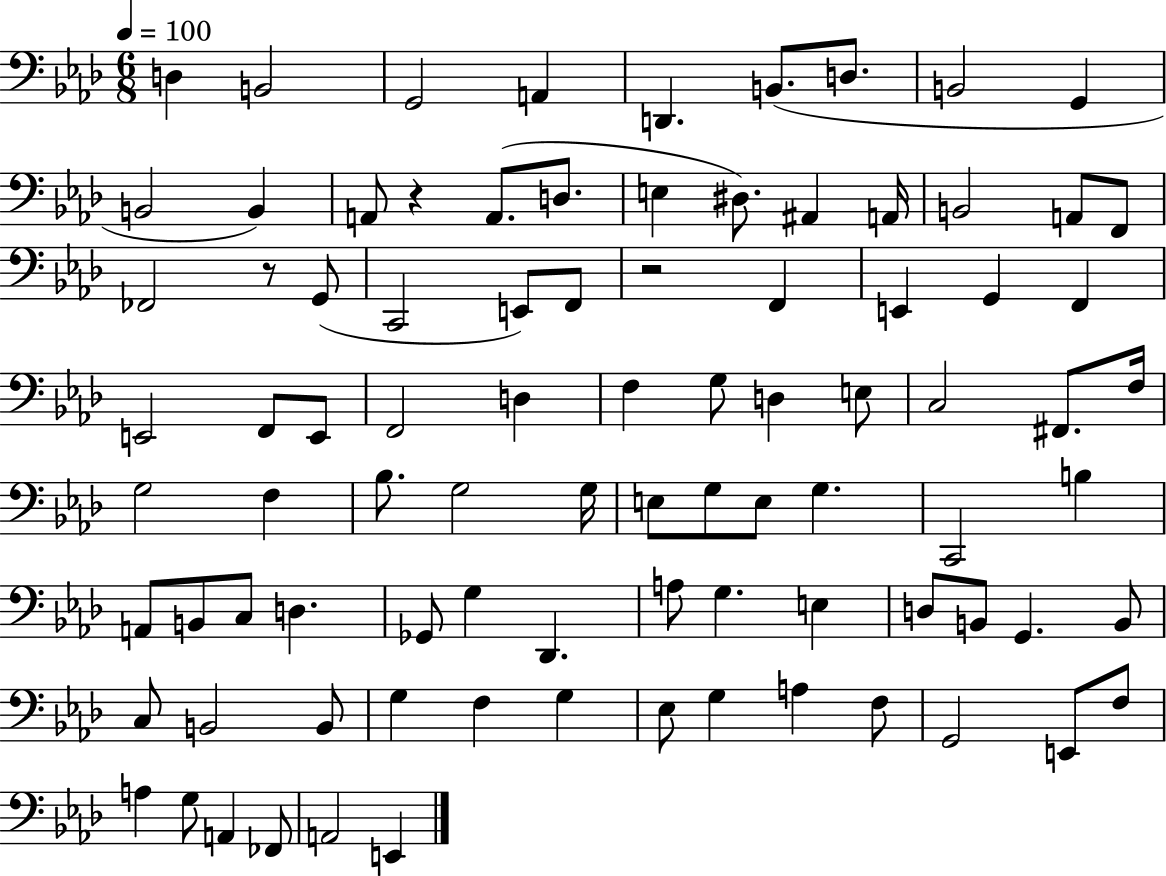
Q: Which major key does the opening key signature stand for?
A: Ab major